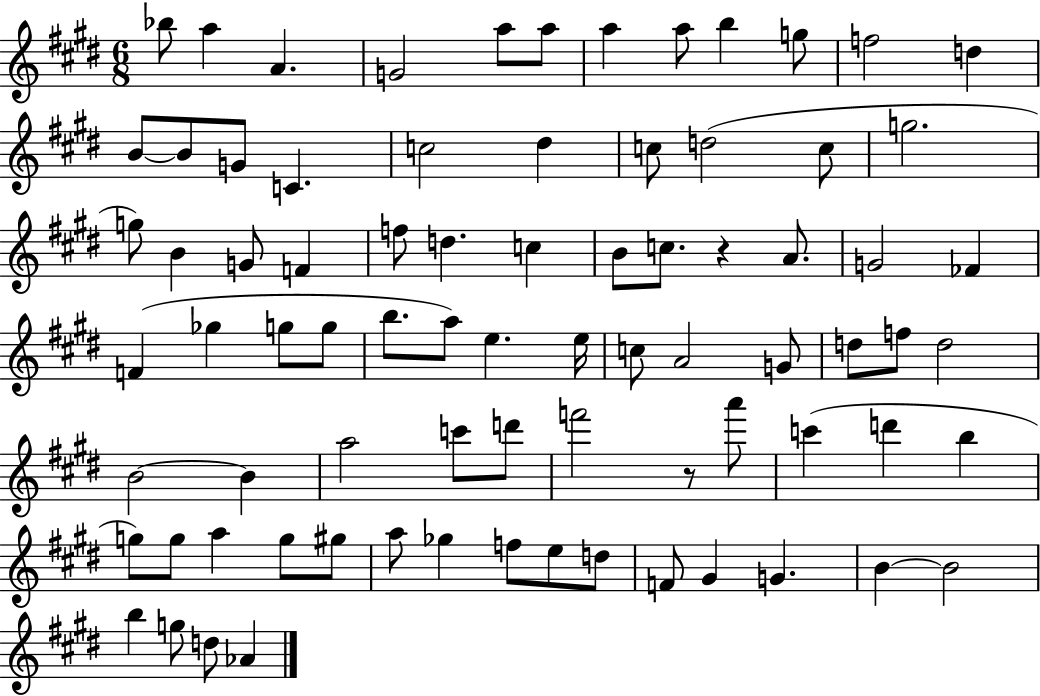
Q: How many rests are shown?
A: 2